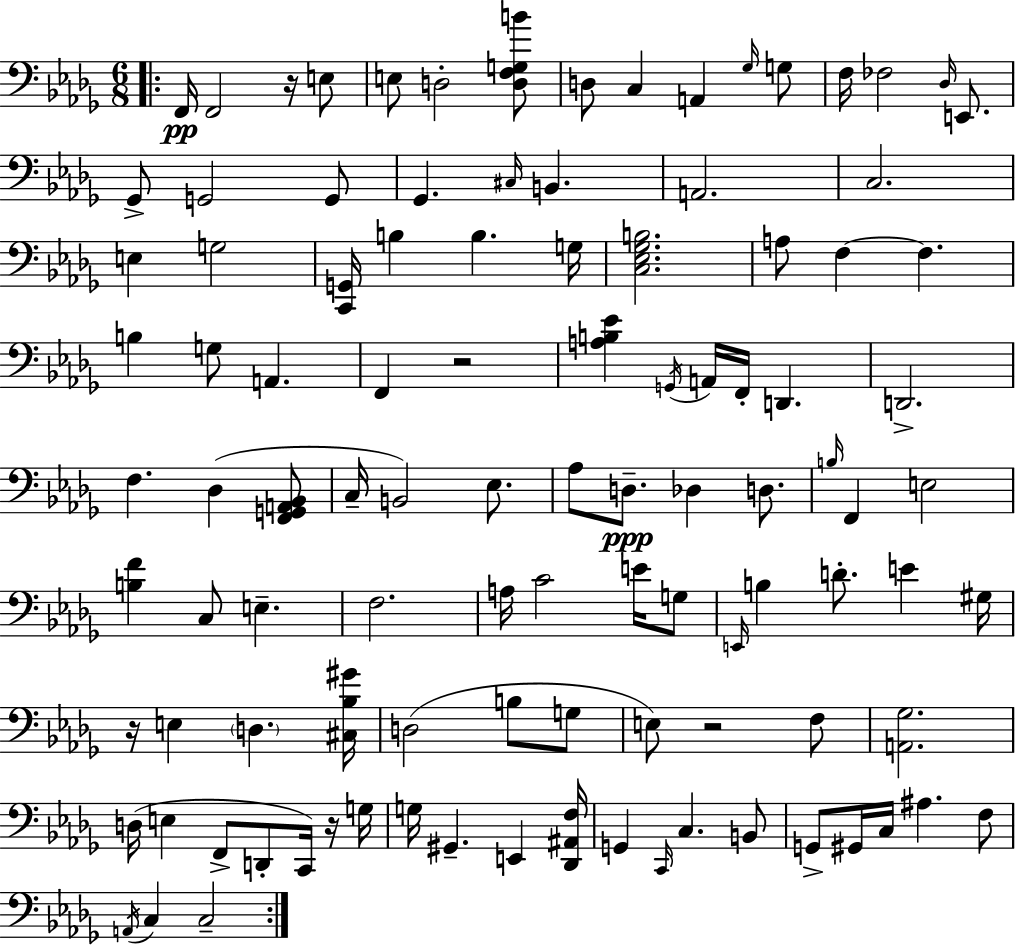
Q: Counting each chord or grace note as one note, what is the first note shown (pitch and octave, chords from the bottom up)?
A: F2